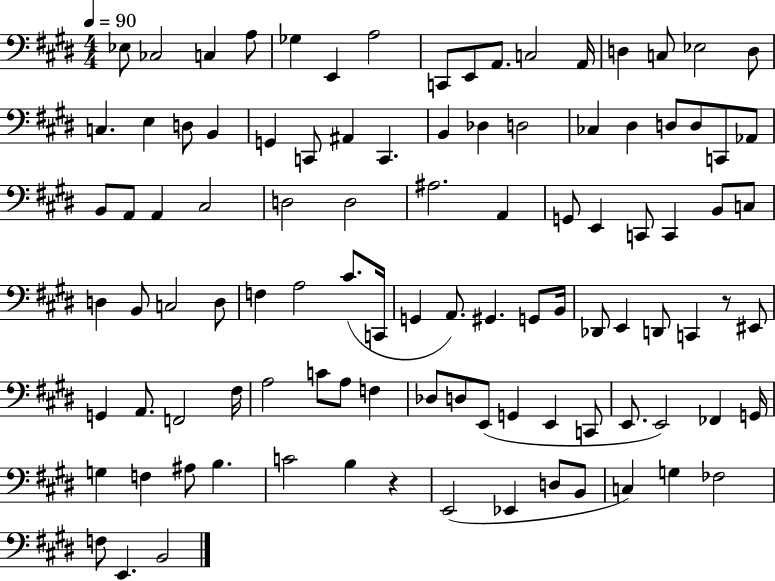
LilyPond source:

{
  \clef bass
  \numericTimeSignature
  \time 4/4
  \key e \major
  \tempo 4 = 90
  ees8 ces2 c4 a8 | ges4 e,4 a2 | c,8 e,8 a,8. c2 a,16 | d4 c8 ees2 d8 | \break c4. e4 d8 b,4 | g,4 c,8 ais,4 c,4. | b,4 des4 d2 | ces4 dis4 d8 d8 c,8 aes,8 | \break b,8 a,8 a,4 cis2 | d2 d2 | ais2. a,4 | g,8 e,4 c,8 c,4 b,8 c8 | \break d4 b,8 c2 d8 | f4 a2 cis'8.( c,16 | g,4 a,8.) gis,4. g,8 b,16 | des,8 e,4 d,8 c,4 r8 eis,8 | \break g,4 a,8. f,2 fis16 | a2 c'8 a8 f4 | des8 d8 e,8( g,4 e,4 c,8 | e,8. e,2) fes,4 g,16 | \break g4 f4 ais8 b4. | c'2 b4 r4 | e,2( ees,4 d8 b,8 | c4) g4 fes2 | \break f8 e,4. b,2 | \bar "|."
}